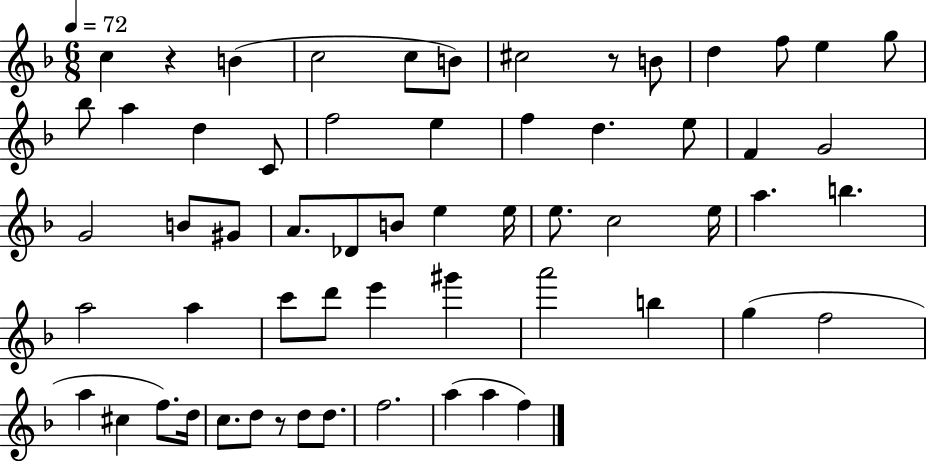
{
  \clef treble
  \numericTimeSignature
  \time 6/8
  \key f \major
  \tempo 4 = 72
  c''4 r4 b'4( | c''2 c''8 b'8) | cis''2 r8 b'8 | d''4 f''8 e''4 g''8 | \break bes''8 a''4 d''4 c'8 | f''2 e''4 | f''4 d''4. e''8 | f'4 g'2 | \break g'2 b'8 gis'8 | a'8. des'8 b'8 e''4 e''16 | e''8. c''2 e''16 | a''4. b''4. | \break a''2 a''4 | c'''8 d'''8 e'''4 gis'''4 | a'''2 b''4 | g''4( f''2 | \break a''4 cis''4 f''8.) d''16 | c''8. d''8 r8 d''8 d''8. | f''2. | a''4( a''4 f''4) | \break \bar "|."
}